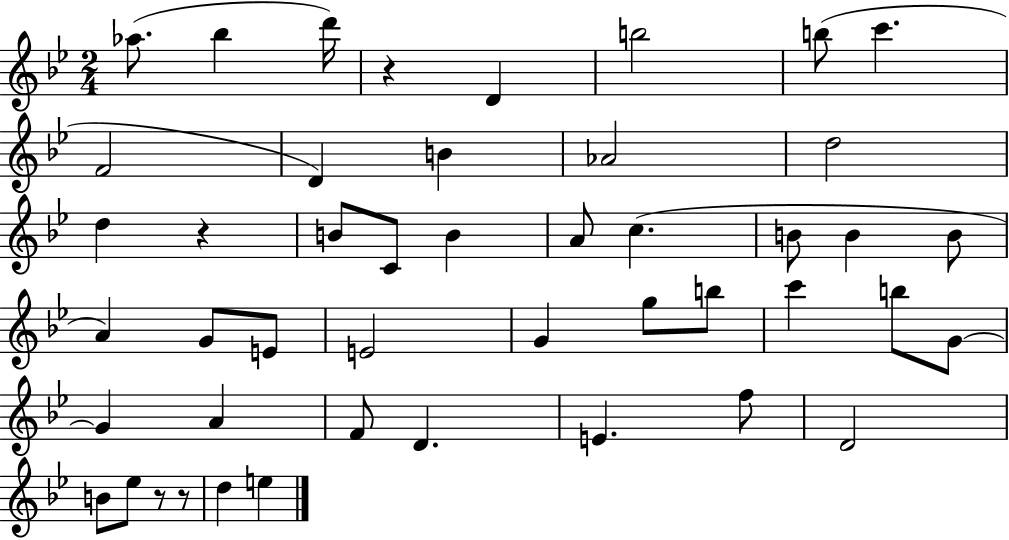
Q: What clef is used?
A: treble